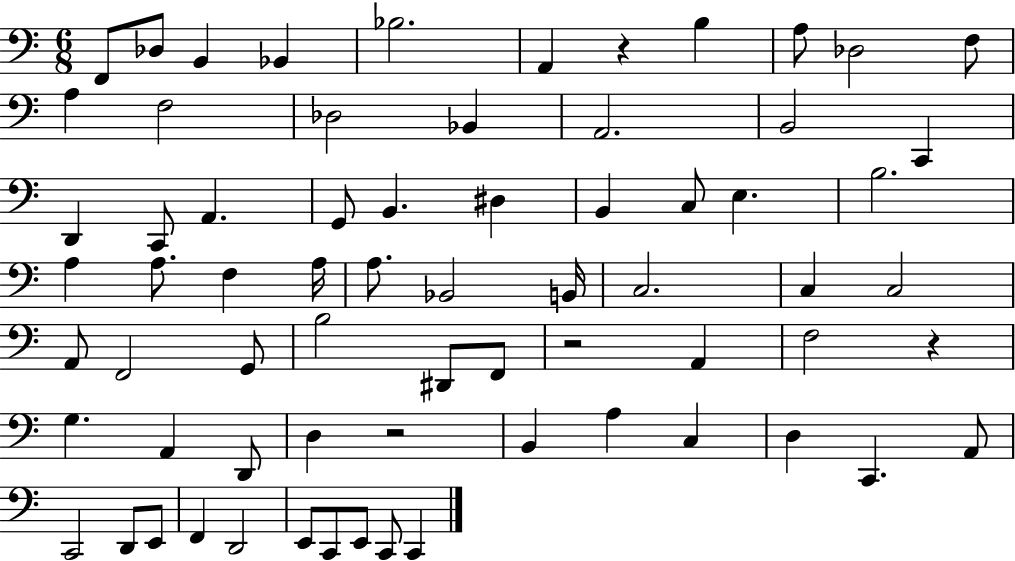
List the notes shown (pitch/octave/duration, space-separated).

F2/e Db3/e B2/q Bb2/q Bb3/h. A2/q R/q B3/q A3/e Db3/h F3/e A3/q F3/h Db3/h Bb2/q A2/h. B2/h C2/q D2/q C2/e A2/q. G2/e B2/q. D#3/q B2/q C3/e E3/q. B3/h. A3/q A3/e. F3/q A3/s A3/e. Bb2/h B2/s C3/h. C3/q C3/h A2/e F2/h G2/e B3/h D#2/e F2/e R/h A2/q F3/h R/q G3/q. A2/q D2/e D3/q R/h B2/q A3/q C3/q D3/q C2/q. A2/e C2/h D2/e E2/e F2/q D2/h E2/e C2/e E2/e C2/e C2/q